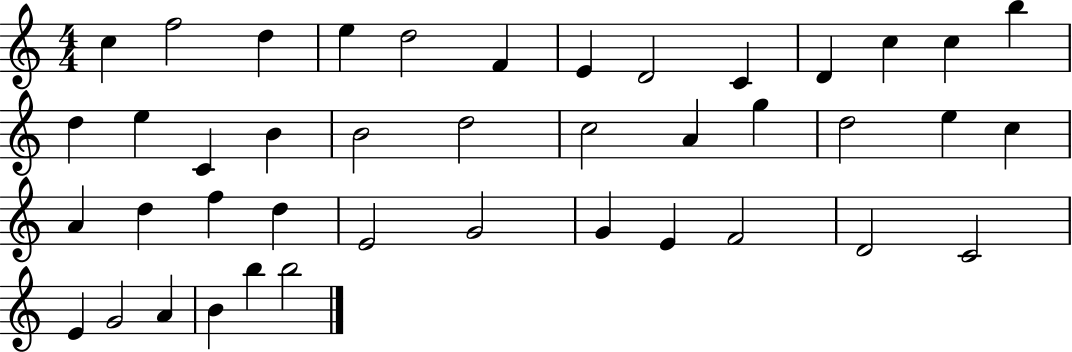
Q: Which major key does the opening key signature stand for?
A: C major